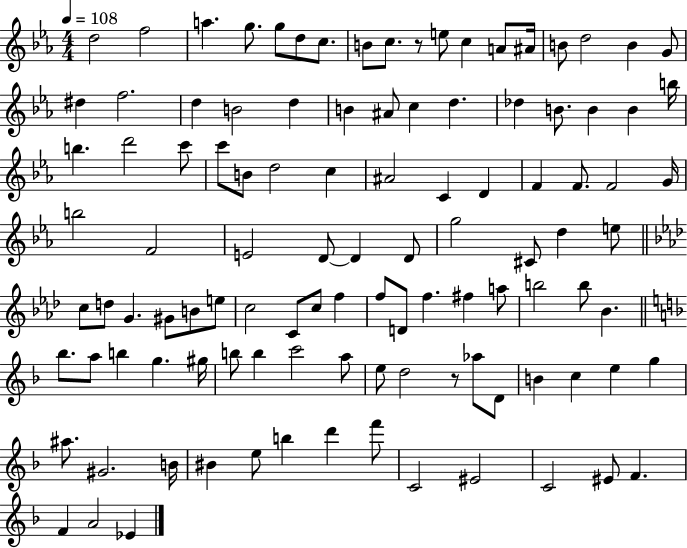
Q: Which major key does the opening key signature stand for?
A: Eb major